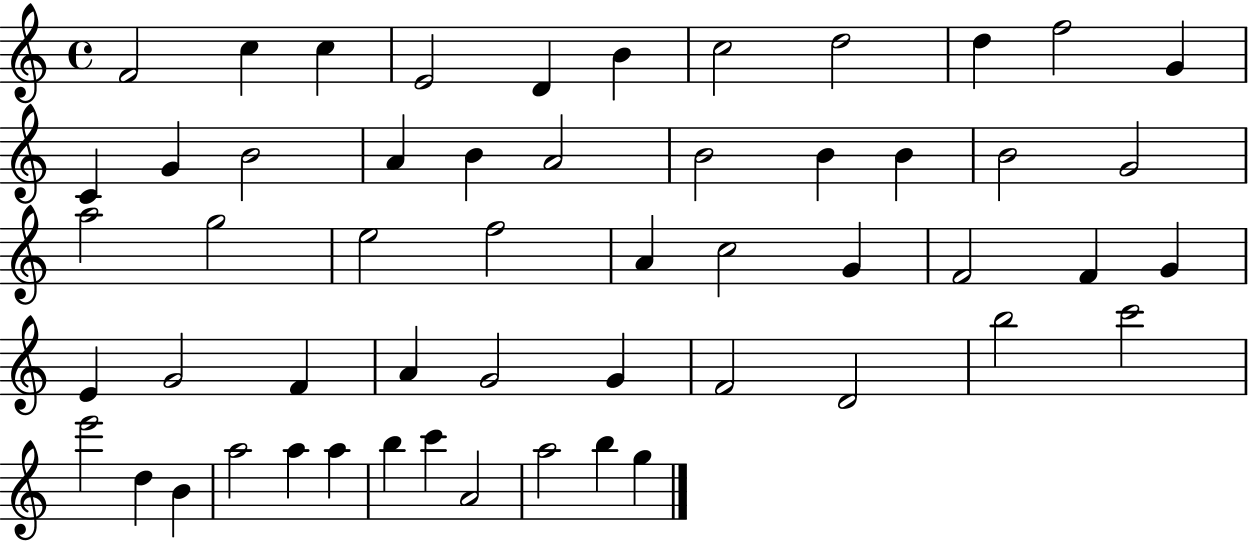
F4/h C5/q C5/q E4/h D4/q B4/q C5/h D5/h D5/q F5/h G4/q C4/q G4/q B4/h A4/q B4/q A4/h B4/h B4/q B4/q B4/h G4/h A5/h G5/h E5/h F5/h A4/q C5/h G4/q F4/h F4/q G4/q E4/q G4/h F4/q A4/q G4/h G4/q F4/h D4/h B5/h C6/h E6/h D5/q B4/q A5/h A5/q A5/q B5/q C6/q A4/h A5/h B5/q G5/q